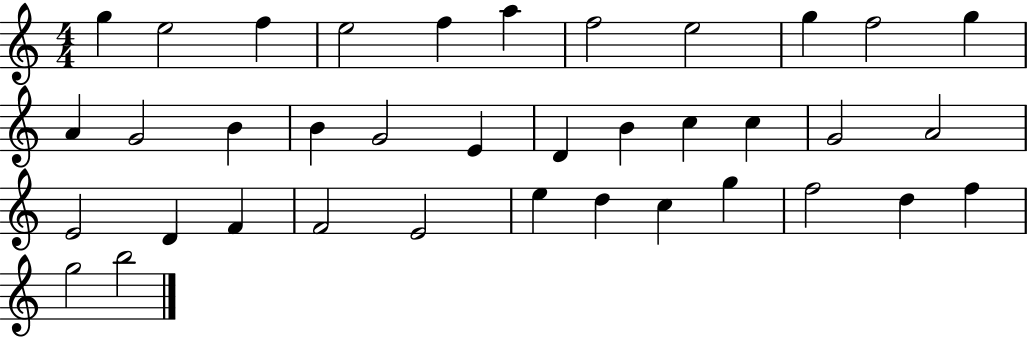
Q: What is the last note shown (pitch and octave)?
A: B5